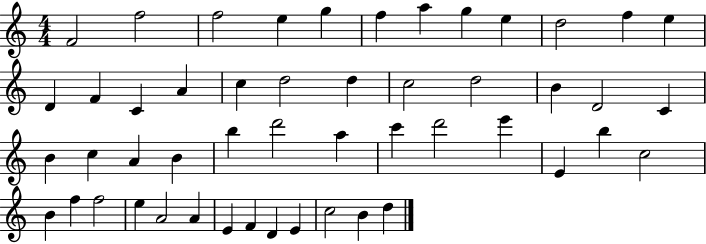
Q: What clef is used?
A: treble